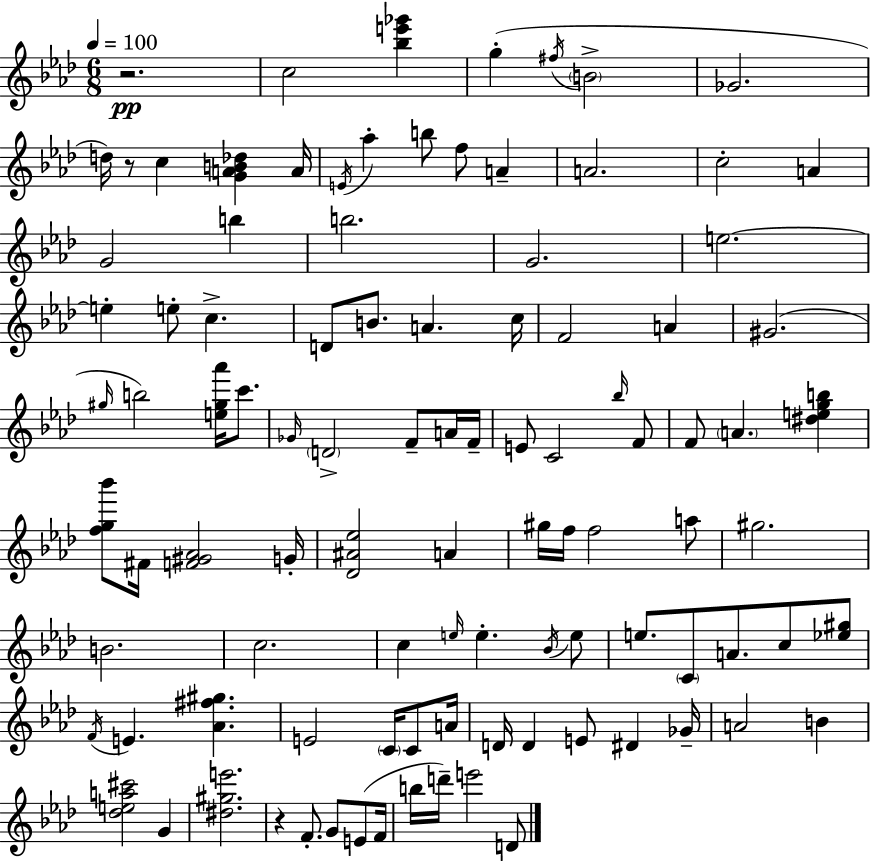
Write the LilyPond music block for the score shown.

{
  \clef treble
  \numericTimeSignature
  \time 6/8
  \key f \minor
  \tempo 4 = 100
  r2.\pp | c''2 <bes'' e''' ges'''>4 | g''4-.( \acciaccatura { fis''16 } \parenthesize b'2-> | ges'2. | \break d''16) r8 c''4 <g' a' b' des''>4 a'16 | \acciaccatura { e'16 } aes''4-. b''8 f''8 a'4-- | a'2. | c''2-. a'4 | \break g'2 b''4 | b''2. | g'2. | e''2.~ | \break e''4-. e''8-. c''4.-> | d'8 b'8. a'4. c''16 | f'2 a'4 | gis'2.( | \break \grace { gis''16 } b''2) <e'' gis'' aes'''>16 c'''8. | \grace { ges'16 } \parenthesize d'2-> f'8-- a'16 f'16-- | e'8 c'2 \grace { bes''16 } f'8 | f'8 \parenthesize a'4. <dis'' e'' g'' b''>4 | \break <f'' g'' bes'''>8 fis'16 <f' gis' aes'>2 g'16-. | <des' ais' ees''>2 a'4 | gis''16 f''16 f''2 a''8 | gis''2. | \break b'2. | c''2. | c''4 \grace { e''16 } e''4.-. \acciaccatura { bes'16 } e''8 | e''8. \parenthesize c'8 a'8. c''8 <ees'' gis''>8 | \break \acciaccatura { f'16 } e'4. <aes' fis'' gis''>4. | e'2 \parenthesize c'16 c'8 a'16 | d'16 d'4 e'8 dis'4 ges'16-- | a'2 b'4 | \break <des'' e'' a'' cis'''>2 g'4 | <dis'' gis'' e'''>2. | r4 f'8.-. g'8 e'8( f'16 | b''16 d'''16--) e'''2 d'8 | \break \bar "|."
}